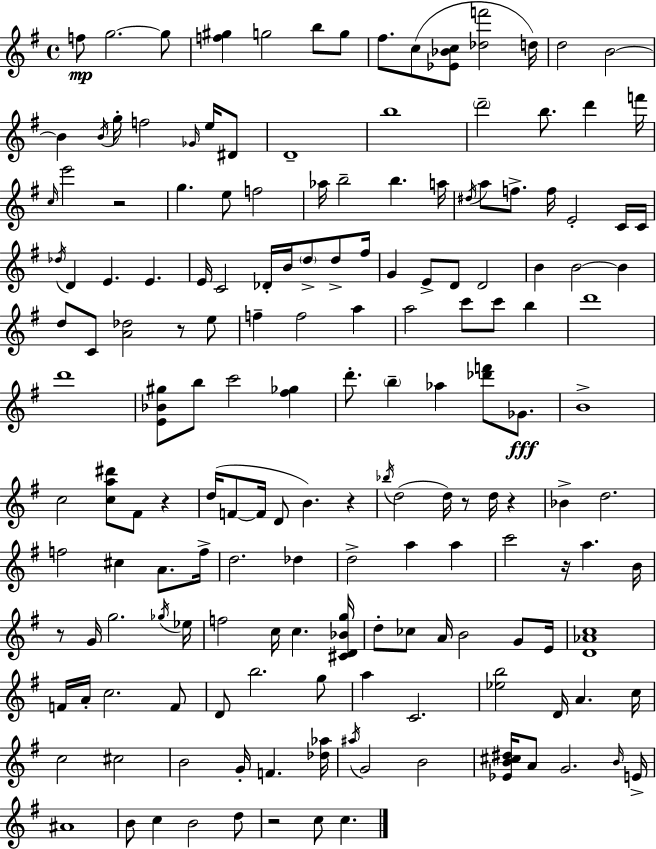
X:1
T:
M:C
L:1/8
K:G
!mp!=f g6- g | [=f^g]2 =g4 b =g | f3/2 (c [_E_Bc] [_d=f']4 =d/2) | d4 B4- |
B2 {/B/2} .g/2 =f4 {_G/2} e/2 ^D | !tenuto!D8 | b8 | !tenuto!d'4 b3/2 d'2 =f'/2 |
{c/2} e'4 z4 | g3 e =f4 | _a/2 !tenuto!b4 b3 =a/2 | {/^d/2} a !accent!=f3/2 =f/2 .E4 C/2 C/2 |
{/_d/2} =D2 E3 E3 | E/2 C4 ._D/2 B/2 !accent!=d !accent!=d f/2 | G2 !accent!E D D4 | B2 B4- B2 |
d C [A_d]4 z e | !tenuto!=f2 =f4 a2 | a4 c' c' b2 | d'8 |
d'8 | [E_B^g] =b c'4 [f_g]2 | .d'3/2 !tenuto!b2 _a2 [_d'=f'] !fff!_G3/2 | !accent!B8 |
c4 [ca^d'] F z2 | (d/2 =F- =F/2 D B3) z2 | {/_b/2} (d4 d/2) z d/2 z2 | !accent!_B2 d6 |
=f4 ^c2 A3/2 !accent!=f/2 | d6 _d2 | !accent!d4 a2 a2 | c'4 z/2 a3 B/2 |
z G/2 g6 {/_g/2} _e/2 | =f4 c/2 c3 [^CD_Bg]/2 | .d _c A/2 B4 G E/2 | [D_Ac]8 |
=F/2 .A/2 c6 =F | D b6 g | a2 C6 | [_eb]4 D/2 A3 c/2 |
c4 ^c4 | B4 .G/2 =F3 [_d_a]/2 | {/^a/2} G4 B4 | [_EB^c^d]/2 A G6 {B/2} !accent!=E/2 |
^A8 | B c2 B4 d | z4 c c3 |]